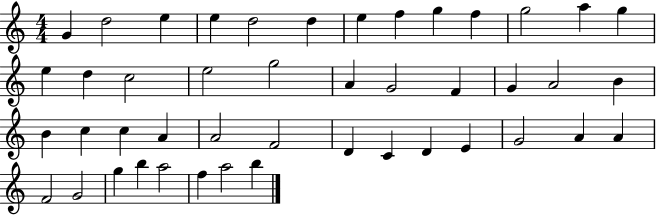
X:1
T:
M:4/4
L:1/8
K:C
G2 d4 e2 | e2 d4 d2 | e2 f2 g2 f2 | g4 a2 g2 |
e2 d2 c4 | e4 g4 | A2 G4 F2 | G2 A4 B2 |
B2 c2 c2 A2 | A4 F4 | D2 C2 D2 E2 | G4 A2 A2 |
F4 G4 | g2 b2 a4 | f2 a4 b2 |]